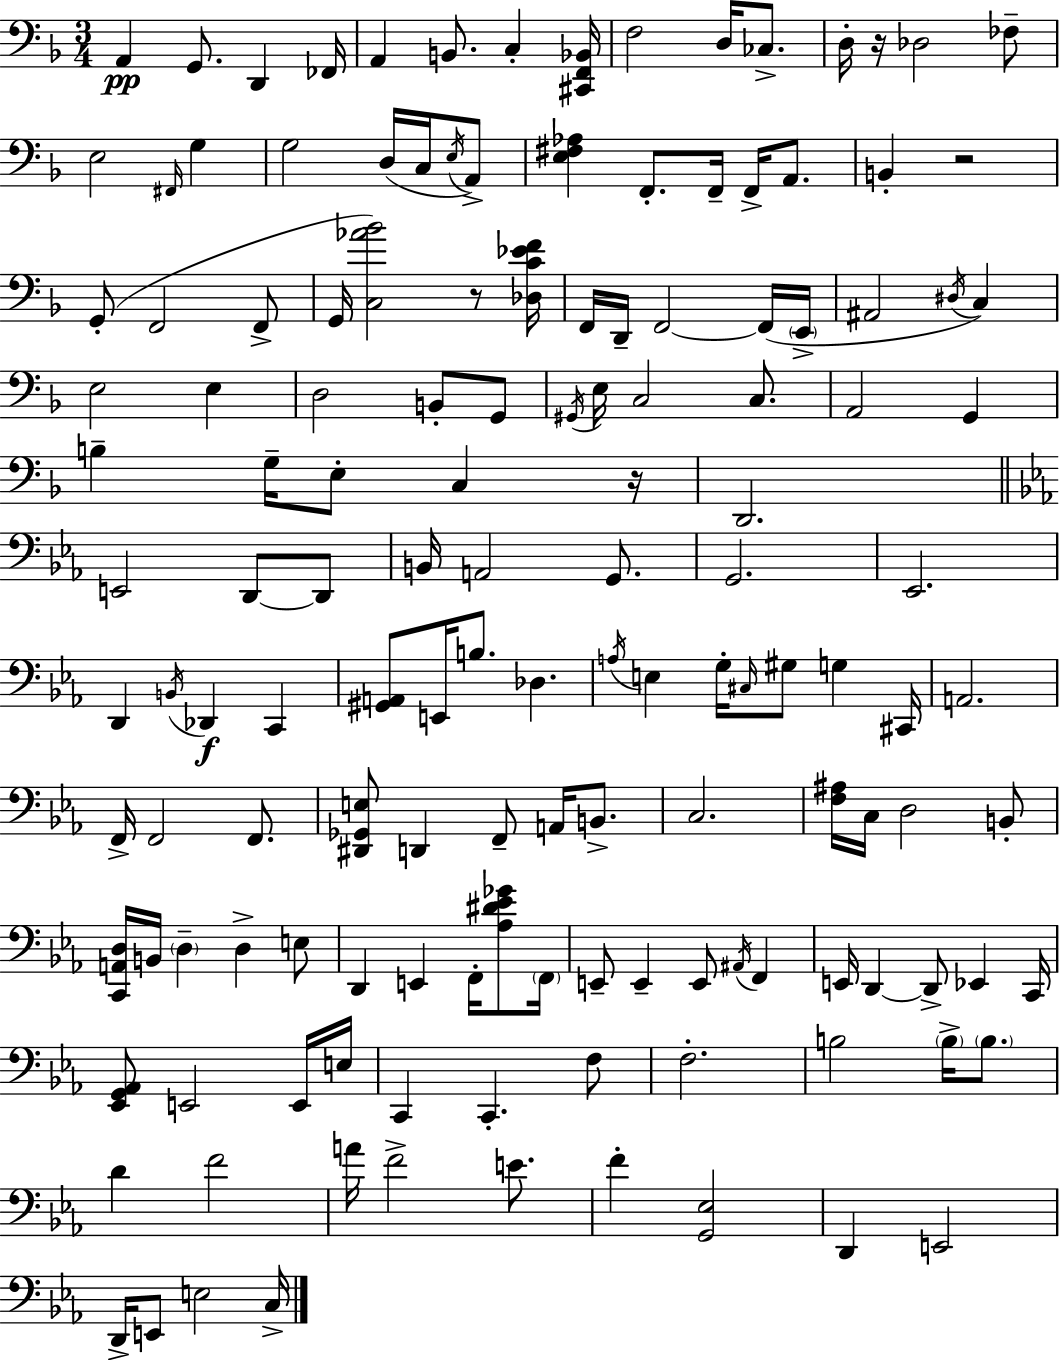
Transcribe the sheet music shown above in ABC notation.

X:1
T:
M:3/4
L:1/8
K:F clef=bass
!pp!A,,2 G,,3/2 D,,2 _F,,/2 | A,,2 =B,,3/2 .C,2 [^C,,F,,_B,,]/2 | F,4 D,/2 !accent!_C,3/2 | .D,/2 z/2 _D,4 !tenuto!_F, |
E,4 {^F,,/2} G,2 | G,4 (D,/2 C,/2 {/E,/2} !accent!A,,) | [E,^F,_A,]2 .=F,,3/2 !tenuto!=F,,/2 !accent!=F,,/2 =A,,3/2 | .=B,,2 z4 |
(.G,, F,,4 !accent!F,, | G,,/2 [C,_AB]4) z [_D,C_EF]/2 | F,,/2 !tenuto!D,,/2 F,,4- (F,,/2 !accent!E,,/2 | ^A,,4 {/^D,/2} C,2) |
E,4 E,2 | D,4 .=B,, G,, | {/^G,,/2} E,/2 C,4 C,3/2 | A,,4 G,,2 |
!tenuto!=B,2 !tenuto!G,/2 .E, C,2 z/2 | D,,6 ||
K:Eb clef=bass
=E,,4 D,,- D,, | =B,,/2 =A,,4 G,,3/2 | G,,6 | E,,6 |
D,,2 {/=B,,/2} !f!_D,,2 C,,2 | [^G,,=A,,] =E,,/2 =B,3/2 _D,3 | {/=A,/2} =E,2 .G,/2 {^C,/2} ^G, =G,2 ^C,,/2 | =A,,6 |
!accent!F,,/2 F,,4 F,,3/2 | [^D,,_G,,=E,] =D,,2 !tenuto!F,, =A,,/2 !accent!=B,,3/2 | C,6 | [F,^A,]/2 C,/2 D,4 .=B,, |
[C,,=A,,D,]/2 =B,,/2 !tenuto!D,2 !accent!D,2 =E, | D,,2 =E,,2 .F,,/2 [A,^D_E_G] F,,/2 | !tenuto!=E,, !tenuto!=E,,2 =E,, {/^A,,/2} F,,2 | =E,,/2 D,,2- !accent!D,, _E,,2 C,,/2 |
[E,,G,,A,,] =E,,4 =E,,/2 =E,/2 | C,,2 .C,,3 F, | .F,6 | =B,4 !accent!=B,/2 =B,3/2 |
D2 F4 | =A/2 !accent!F4 =E3/2 | .F2 [G,,E,]4 | D,,2 =E,,4 |
!accent!D,,/2 =E,, =E,4 !accent!C,/2 |]